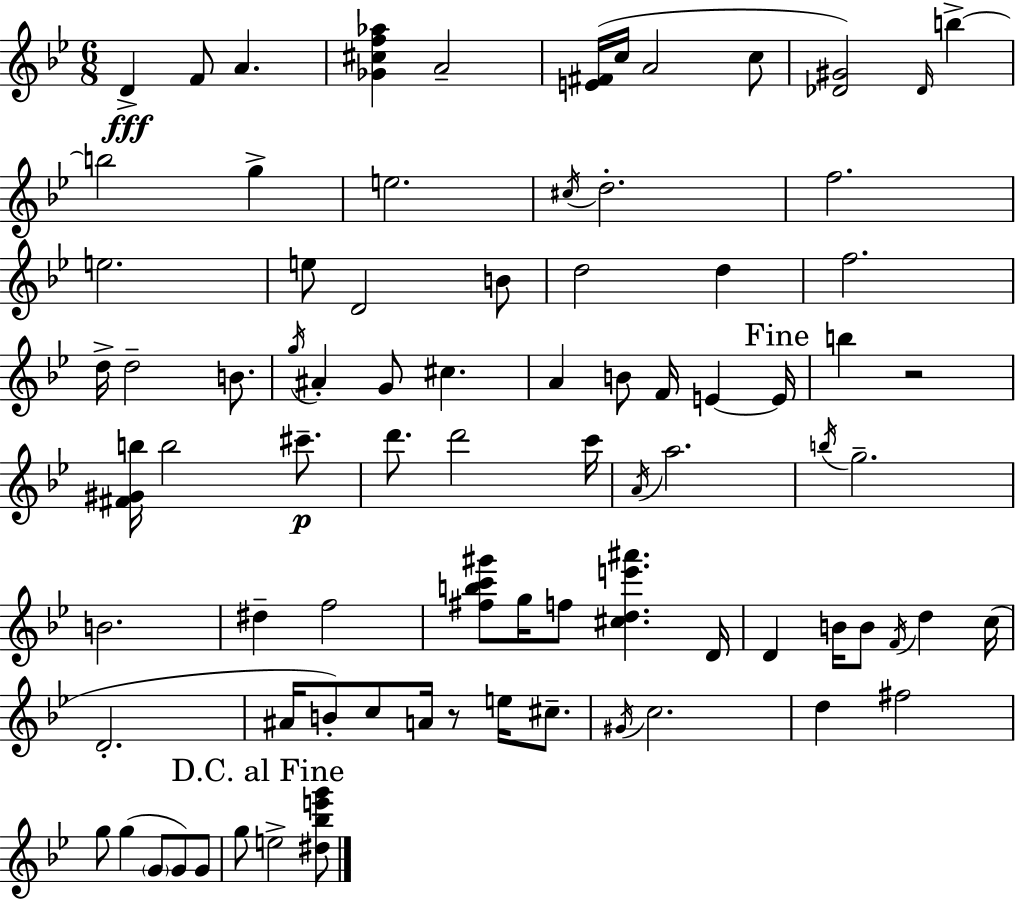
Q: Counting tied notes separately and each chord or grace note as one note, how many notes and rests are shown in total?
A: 83